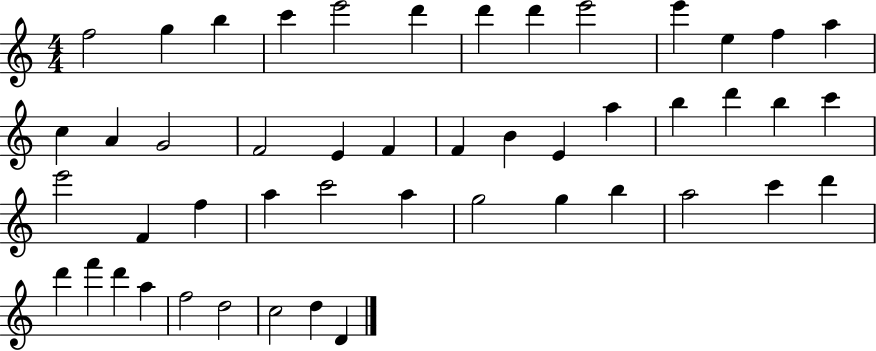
{
  \clef treble
  \numericTimeSignature
  \time 4/4
  \key c \major
  f''2 g''4 b''4 | c'''4 e'''2 d'''4 | d'''4 d'''4 e'''2 | e'''4 e''4 f''4 a''4 | \break c''4 a'4 g'2 | f'2 e'4 f'4 | f'4 b'4 e'4 a''4 | b''4 d'''4 b''4 c'''4 | \break e'''2 f'4 f''4 | a''4 c'''2 a''4 | g''2 g''4 b''4 | a''2 c'''4 d'''4 | \break d'''4 f'''4 d'''4 a''4 | f''2 d''2 | c''2 d''4 d'4 | \bar "|."
}